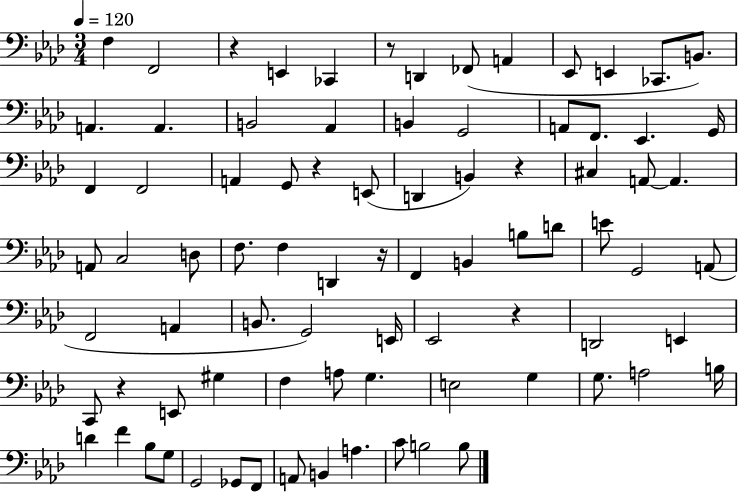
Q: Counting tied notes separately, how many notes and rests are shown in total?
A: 83